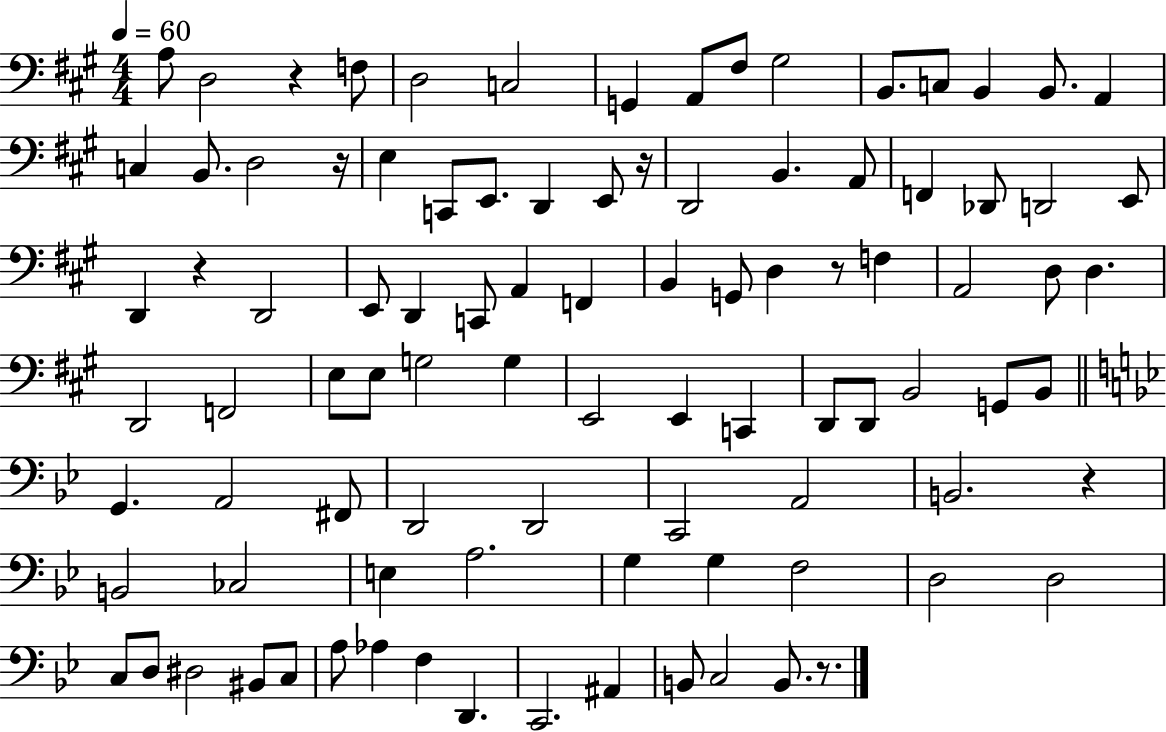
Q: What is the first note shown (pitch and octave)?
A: A3